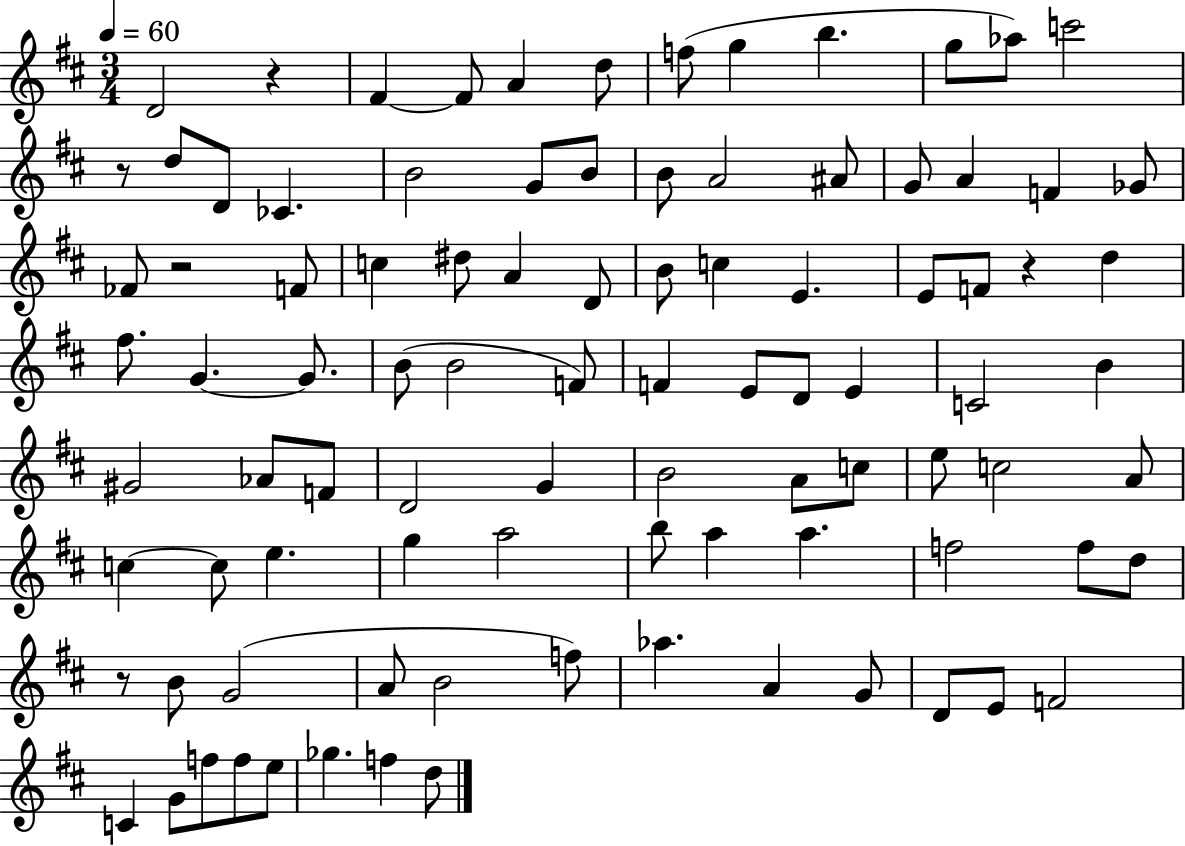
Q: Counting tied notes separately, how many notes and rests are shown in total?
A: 94